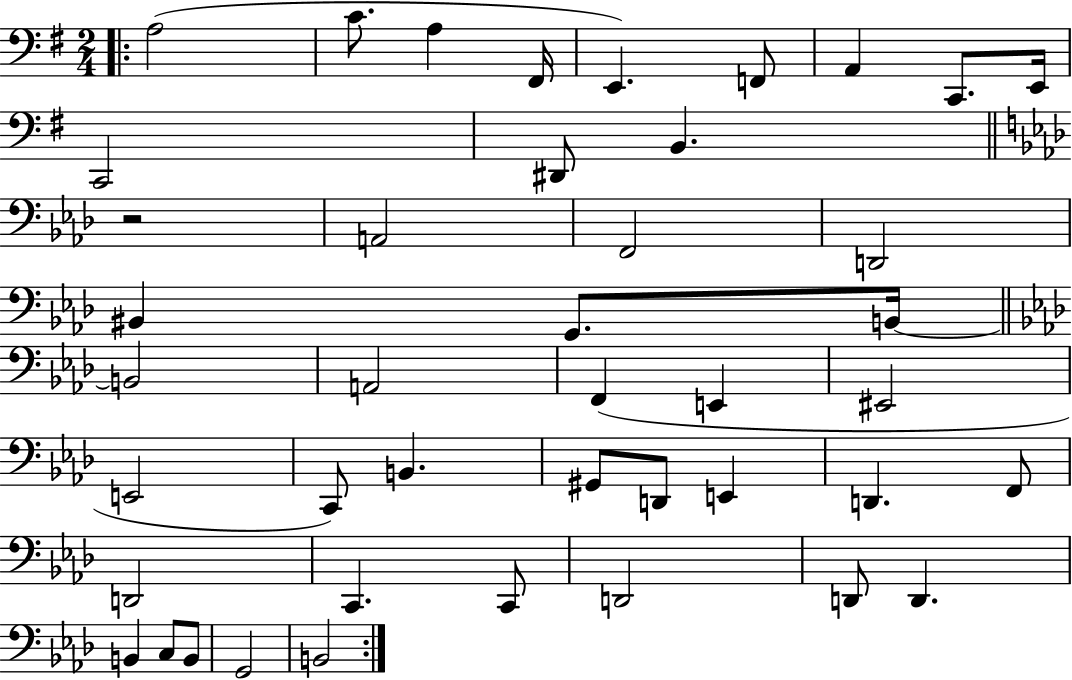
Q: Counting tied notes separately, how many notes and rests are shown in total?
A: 43